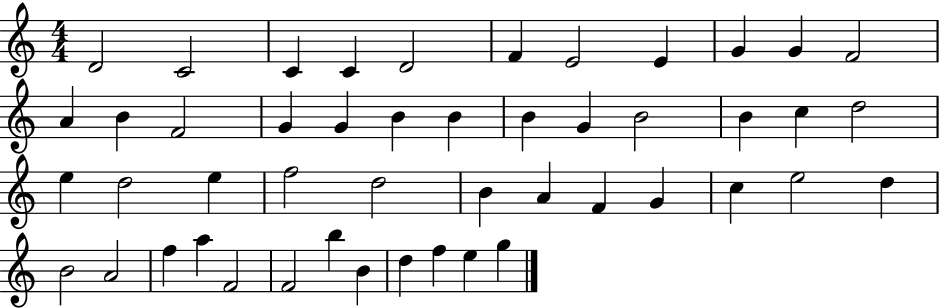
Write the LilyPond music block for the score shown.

{
  \clef treble
  \numericTimeSignature
  \time 4/4
  \key c \major
  d'2 c'2 | c'4 c'4 d'2 | f'4 e'2 e'4 | g'4 g'4 f'2 | \break a'4 b'4 f'2 | g'4 g'4 b'4 b'4 | b'4 g'4 b'2 | b'4 c''4 d''2 | \break e''4 d''2 e''4 | f''2 d''2 | b'4 a'4 f'4 g'4 | c''4 e''2 d''4 | \break b'2 a'2 | f''4 a''4 f'2 | f'2 b''4 b'4 | d''4 f''4 e''4 g''4 | \break \bar "|."
}